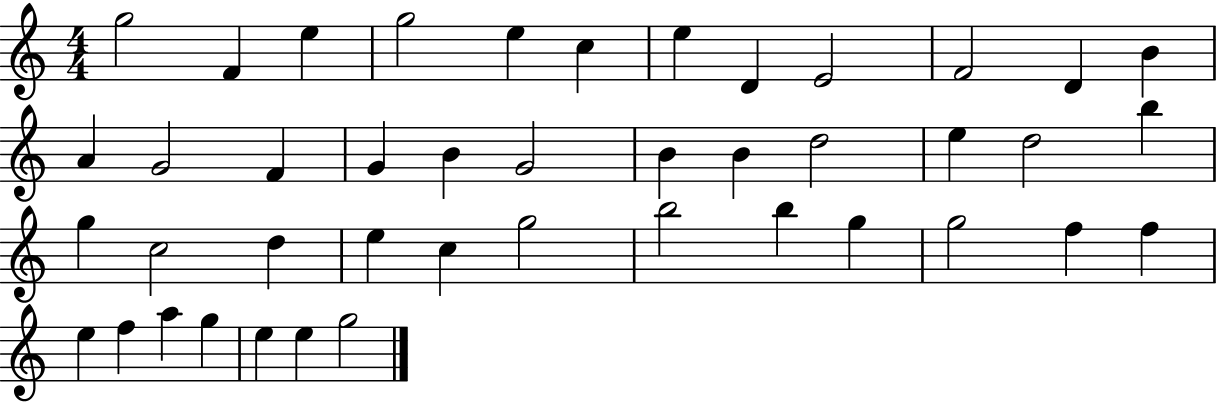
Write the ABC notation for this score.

X:1
T:
M:4/4
L:1/8
K:C
g4 F2 e2 | g4 e2 c2 | e2 D2 E4 | F4 D2 B2 |
A2 G4 F2 | G2 B2 G4 | B2 B2 d4 | e2 d4 b2 |
g2 c4 d2 | e2 c2 g4 | b4 b2 g2 | g4 f2 f2 |
e2 f2 a2 g2 | e2 e2 g4 |]